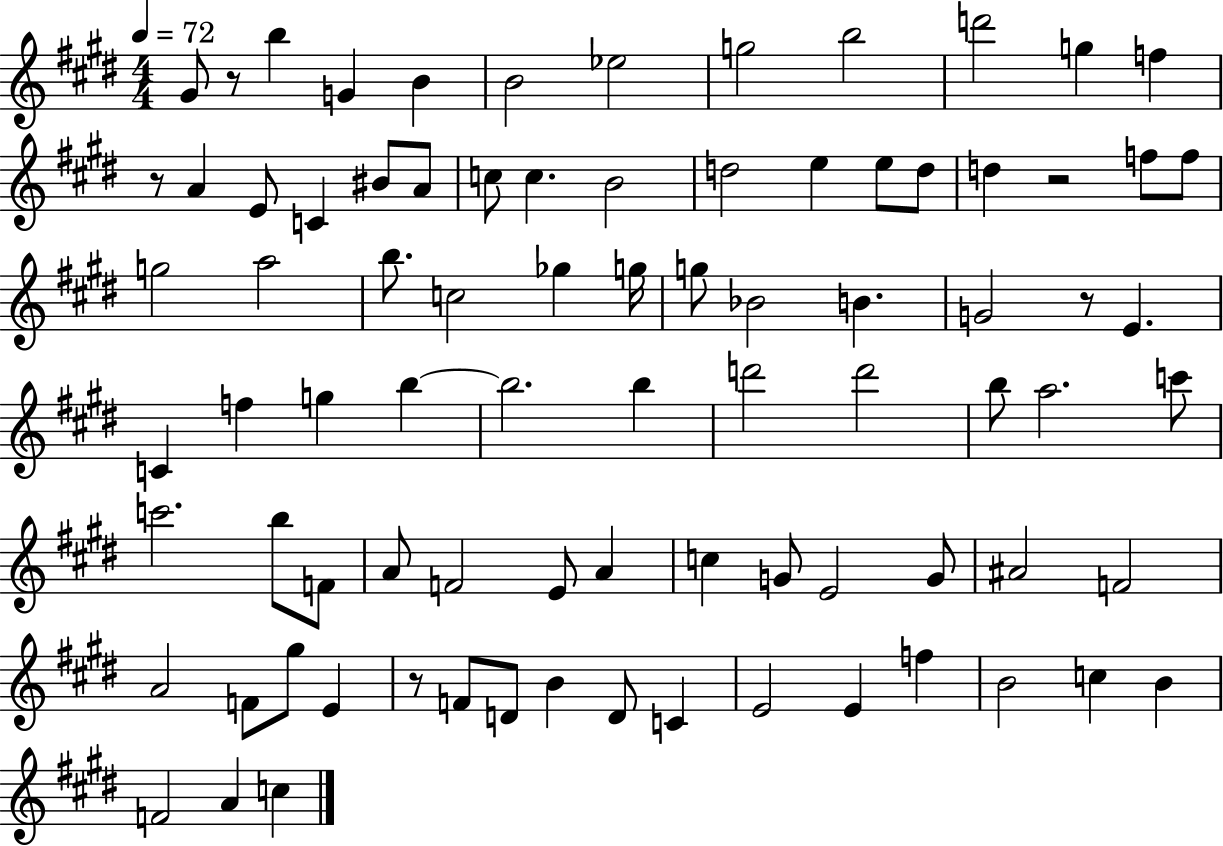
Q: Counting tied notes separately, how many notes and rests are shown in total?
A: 84